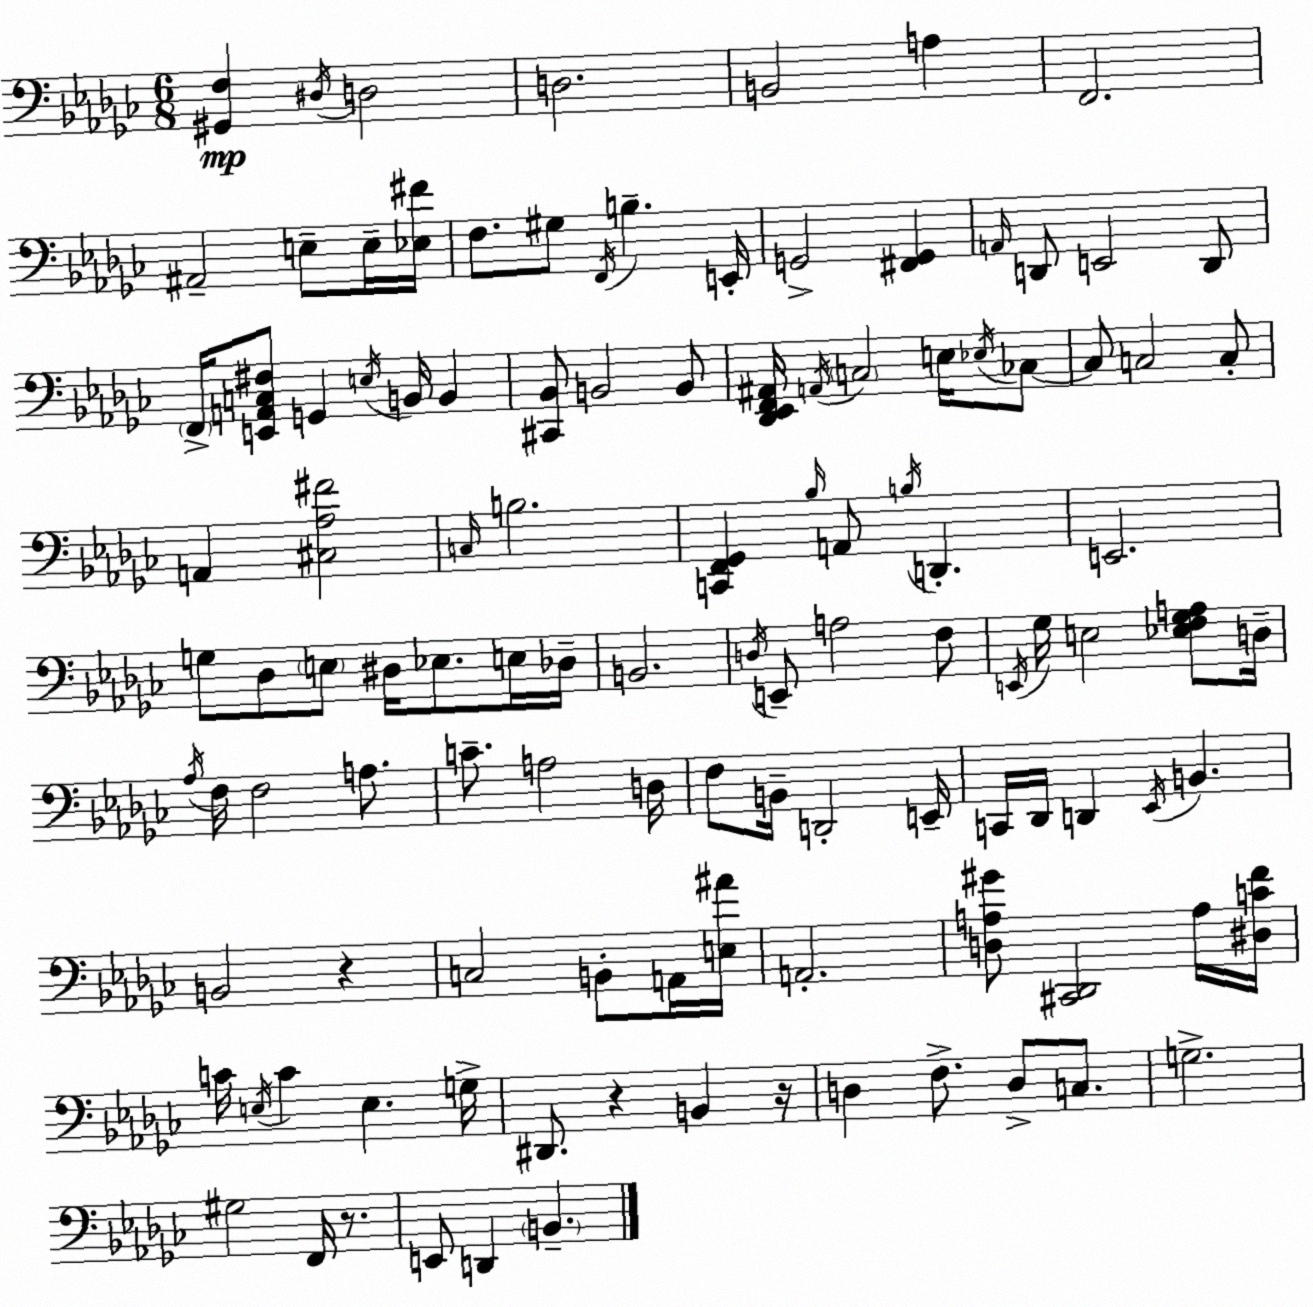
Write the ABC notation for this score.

X:1
T:
M:6/8
L:1/8
K:Ebm clef=bass
!mp![^G,,F,]2 {/^D,/2} =D,4 | =D,6 | =B,,4 =A,2 | F,,6 |
!tenuto!^A,,4 !tenuto!=E, !tenuto!=E,/2 [_E,^F]/2 | F,3/2 ^G, {/F,,/2} !tenuto!=B,3 .=E,,/2 | !accent!=G,,4 [^F,,=G,,]2 | {=A,,/2} =D,, =E,,4 =D,, |
!accent!F,,/2 [=E,,=A,,=C,^F,] =G,,2 {/=E,/2} =B,,/2 =B,,2 | [^C,,B,,] =B,,4 =B,, | [D,,E,,F,,^A,,]/2 {/=A,,/2} =C,4 =E,/2 {/_E,/2} _C,- | C, =C,4 .=C, |
=A,,2 [^C,_A,^F]4 | {=C,/2} =B,6 | [=C,,F,,G,,]2 {B,/2} =A,, {/=B,/2} .=D,,3 | =E,,6 |
=G, D, =E, ^D,/2 _E,3/2 =E,/2 !tenuto!_D,/2 | =B,,6 | {/=D,/2} !tenuto!=E,, =A,4 F, | {/=E,,/2} G,/2 =E,4 [_E,F,G,=A,] !tenuto!=D,/2 |
{/A,/2} F,/2 F,4 =A,3/2 | !tenuto!=C3/2 =A,4 =D,/2 | F, !tenuto!=B,,/2 .=D,,4 !tenuto!=E,,/2 | =C,,/2 D,,/2 =D,,2 {/E,,/2} =B,,3 |
=B,,4 z2 | =C,4 .=B,, =A,,/2 [=E,^A]/2 | .=A,,6 | [=D,=A,^G] [^C,,_D,,]4 =A,/2 [^D,=CF]/2 |
=C/2 {/=E,/2} =C2 =E,3 !accent!=G,/2 | ^D,,3/2 z2 =B,,2 z/2 | =D,2 !accent!F,3/2 !accent!=D, =C,3/2 | !accent!=G,6 |
^G,4 F,,/2 z3/2 | =E,, =D,,2 !tenuto!=B,,3 |]